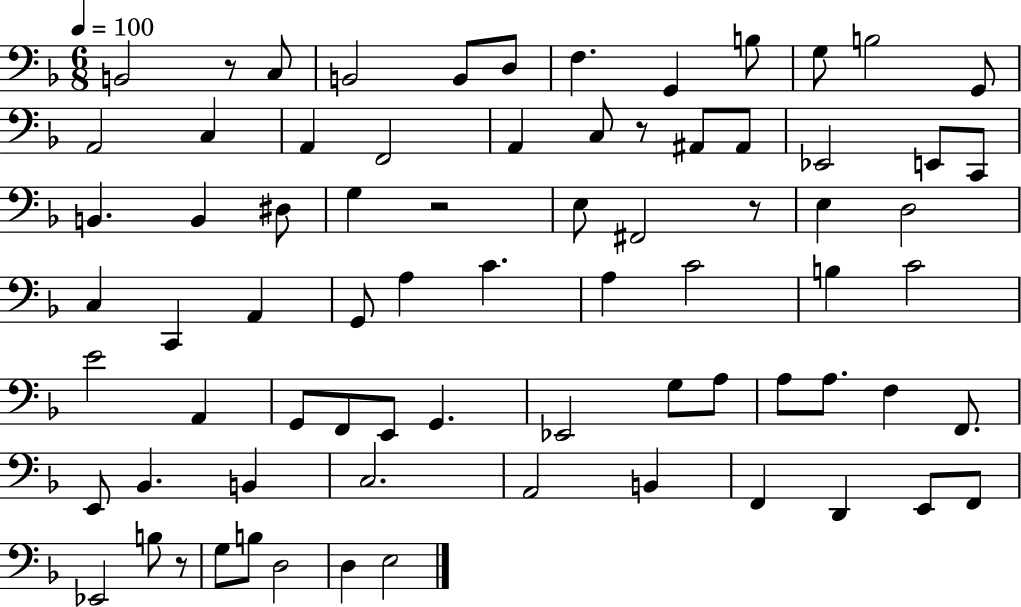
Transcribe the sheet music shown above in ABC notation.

X:1
T:
M:6/8
L:1/8
Q:1/4=100
K:F clef=bass
=B,,4 z C, | =B,,4 =B,, D, | F,3 G,,2 =B, | G, =B,4 G,, |
A,,4 C,2 | A,,2 F,,4 | A,,2 C, z ^A,, ^A,, | _E,,4 =E,, C,, |
=B,,3 =B,,2 ^D, | G,2 z4 | E, ^F,,4 z | E,2 D,4 |
C,2 C,,2 A,,2 | G,, A,2 C3 | A,2 C4 | =B,2 C4 |
E4 A,,2 | G,, F,, E,, G,,3 | _E,,4 G, A, | A, A,3/2 F,2 F,,3/2 |
E,, B,,3 =B,,2 | C,6 | A,,4 =B,,2 | F,,2 D,,2 E,, F,, |
_E,,4 =B, z | G, =B, D,4 | D,2 E,4 |]